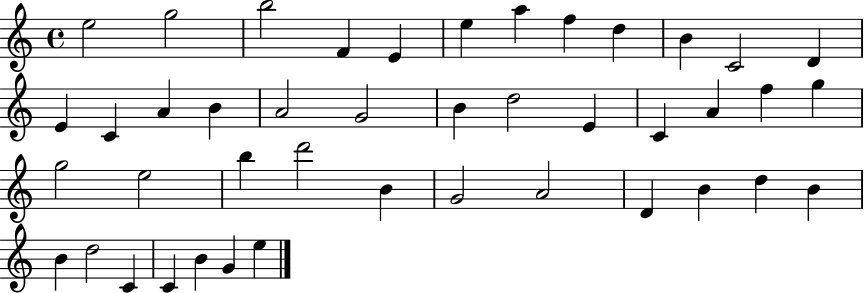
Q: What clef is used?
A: treble